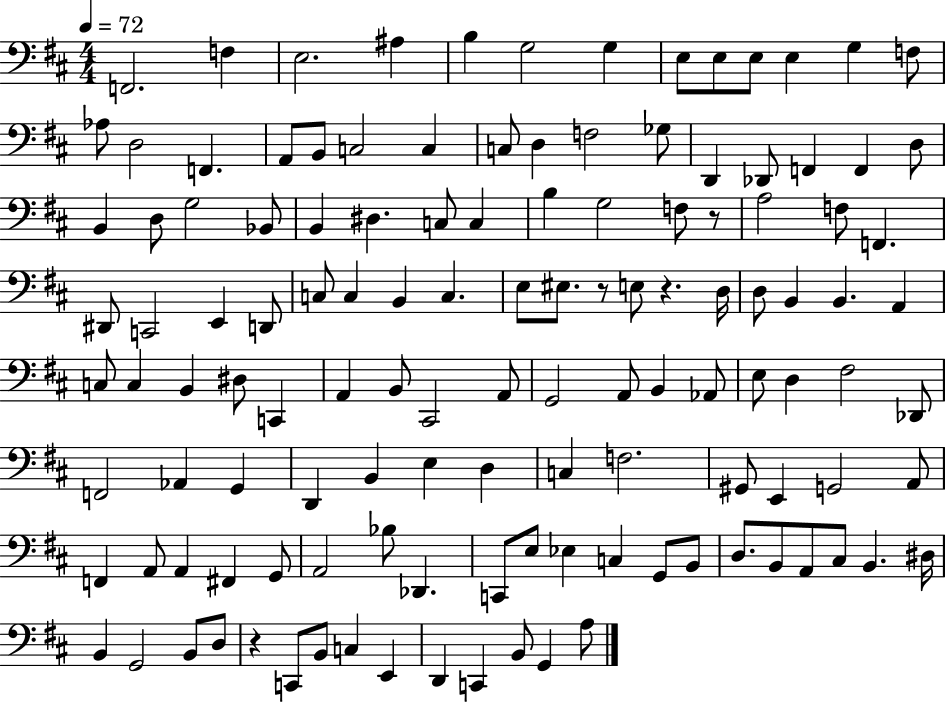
X:1
T:
M:4/4
L:1/8
Q:1/4=72
K:D clef=bass
=F,,6 =F,2 | E,6 ^A,2 | B,2 G,4 G,2 | E, E, E, E,2 G,2 =F, |
_A, D,4 =F,,3 | A,, B,, =C,4 =C,2 | =C, D,2 =F,4 _G, | D,,2 _D,, =F,,2 =F,,2 =D, |
B,,2 D, G,4 _B,, | B,,2 ^D,3 =C, =C,2 | B,2 G,4 =F, z | A,4 =F, =F,,3 |
^D,, =C,,4 E,,2 =D,, | =C, =C,2 B,,2 =C,3 | E, ^E,3/2 z =E, z3 D,/2 | D, B,,2 B,,3 A,,2 |
=C, =C,2 B,,2 ^D, =C,,2 | A,,2 B,, C,,4 A,, | G,,4 A,, B,,2 _A,, | E, D,2 F,4 _D,, |
=F,,4 _A,,2 G,,2 | D,,2 B,,2 E,2 D,2 | =C,2 =F,6 | ^G,, E,,2 =G,,4 A,, |
=F,,2 A,, A,,2 ^F,,2 G,, | A,,4 _B, _D,,3 | =C,, E, _E,2 =C,2 G,, B,, | D,3/2 B,, A,, C, B,,3 ^D,/2 |
B,,2 G,,4 B,, D, | z2 =C,, B,, =C,2 E,,2 | D,,2 =C,,2 B,, G,,2 A, |]